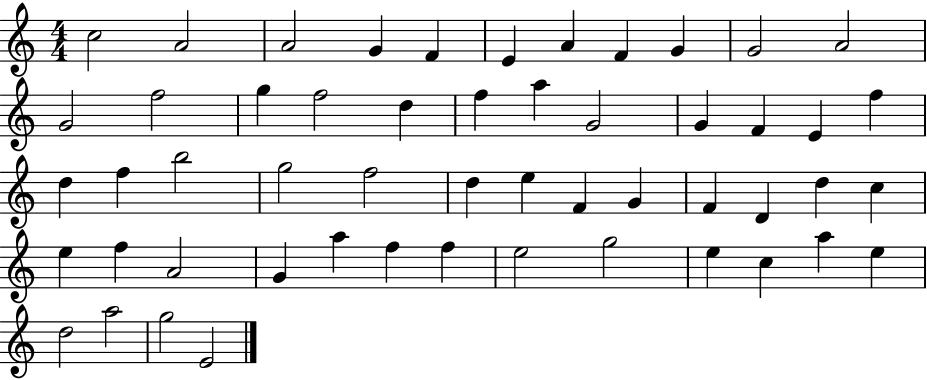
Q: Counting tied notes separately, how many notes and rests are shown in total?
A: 53